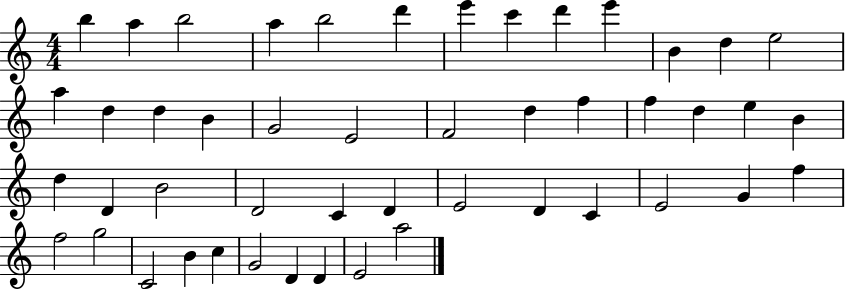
{
  \clef treble
  \numericTimeSignature
  \time 4/4
  \key c \major
  b''4 a''4 b''2 | a''4 b''2 d'''4 | e'''4 c'''4 d'''4 e'''4 | b'4 d''4 e''2 | \break a''4 d''4 d''4 b'4 | g'2 e'2 | f'2 d''4 f''4 | f''4 d''4 e''4 b'4 | \break d''4 d'4 b'2 | d'2 c'4 d'4 | e'2 d'4 c'4 | e'2 g'4 f''4 | \break f''2 g''2 | c'2 b'4 c''4 | g'2 d'4 d'4 | e'2 a''2 | \break \bar "|."
}